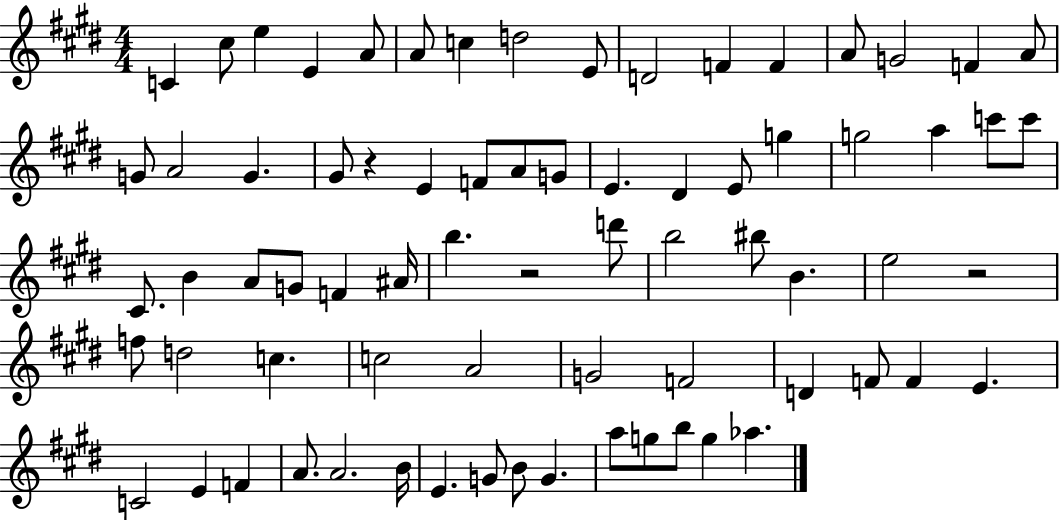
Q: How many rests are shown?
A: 3